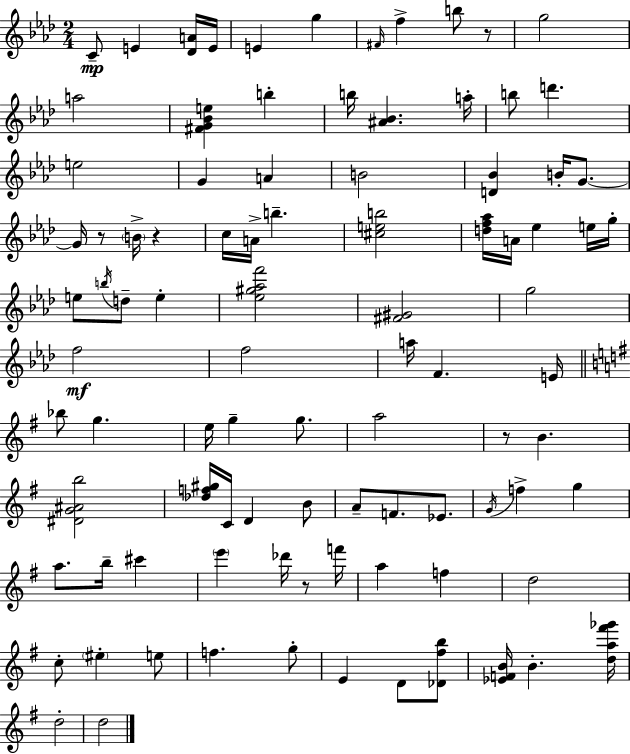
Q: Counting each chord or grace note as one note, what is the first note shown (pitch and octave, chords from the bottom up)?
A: C4